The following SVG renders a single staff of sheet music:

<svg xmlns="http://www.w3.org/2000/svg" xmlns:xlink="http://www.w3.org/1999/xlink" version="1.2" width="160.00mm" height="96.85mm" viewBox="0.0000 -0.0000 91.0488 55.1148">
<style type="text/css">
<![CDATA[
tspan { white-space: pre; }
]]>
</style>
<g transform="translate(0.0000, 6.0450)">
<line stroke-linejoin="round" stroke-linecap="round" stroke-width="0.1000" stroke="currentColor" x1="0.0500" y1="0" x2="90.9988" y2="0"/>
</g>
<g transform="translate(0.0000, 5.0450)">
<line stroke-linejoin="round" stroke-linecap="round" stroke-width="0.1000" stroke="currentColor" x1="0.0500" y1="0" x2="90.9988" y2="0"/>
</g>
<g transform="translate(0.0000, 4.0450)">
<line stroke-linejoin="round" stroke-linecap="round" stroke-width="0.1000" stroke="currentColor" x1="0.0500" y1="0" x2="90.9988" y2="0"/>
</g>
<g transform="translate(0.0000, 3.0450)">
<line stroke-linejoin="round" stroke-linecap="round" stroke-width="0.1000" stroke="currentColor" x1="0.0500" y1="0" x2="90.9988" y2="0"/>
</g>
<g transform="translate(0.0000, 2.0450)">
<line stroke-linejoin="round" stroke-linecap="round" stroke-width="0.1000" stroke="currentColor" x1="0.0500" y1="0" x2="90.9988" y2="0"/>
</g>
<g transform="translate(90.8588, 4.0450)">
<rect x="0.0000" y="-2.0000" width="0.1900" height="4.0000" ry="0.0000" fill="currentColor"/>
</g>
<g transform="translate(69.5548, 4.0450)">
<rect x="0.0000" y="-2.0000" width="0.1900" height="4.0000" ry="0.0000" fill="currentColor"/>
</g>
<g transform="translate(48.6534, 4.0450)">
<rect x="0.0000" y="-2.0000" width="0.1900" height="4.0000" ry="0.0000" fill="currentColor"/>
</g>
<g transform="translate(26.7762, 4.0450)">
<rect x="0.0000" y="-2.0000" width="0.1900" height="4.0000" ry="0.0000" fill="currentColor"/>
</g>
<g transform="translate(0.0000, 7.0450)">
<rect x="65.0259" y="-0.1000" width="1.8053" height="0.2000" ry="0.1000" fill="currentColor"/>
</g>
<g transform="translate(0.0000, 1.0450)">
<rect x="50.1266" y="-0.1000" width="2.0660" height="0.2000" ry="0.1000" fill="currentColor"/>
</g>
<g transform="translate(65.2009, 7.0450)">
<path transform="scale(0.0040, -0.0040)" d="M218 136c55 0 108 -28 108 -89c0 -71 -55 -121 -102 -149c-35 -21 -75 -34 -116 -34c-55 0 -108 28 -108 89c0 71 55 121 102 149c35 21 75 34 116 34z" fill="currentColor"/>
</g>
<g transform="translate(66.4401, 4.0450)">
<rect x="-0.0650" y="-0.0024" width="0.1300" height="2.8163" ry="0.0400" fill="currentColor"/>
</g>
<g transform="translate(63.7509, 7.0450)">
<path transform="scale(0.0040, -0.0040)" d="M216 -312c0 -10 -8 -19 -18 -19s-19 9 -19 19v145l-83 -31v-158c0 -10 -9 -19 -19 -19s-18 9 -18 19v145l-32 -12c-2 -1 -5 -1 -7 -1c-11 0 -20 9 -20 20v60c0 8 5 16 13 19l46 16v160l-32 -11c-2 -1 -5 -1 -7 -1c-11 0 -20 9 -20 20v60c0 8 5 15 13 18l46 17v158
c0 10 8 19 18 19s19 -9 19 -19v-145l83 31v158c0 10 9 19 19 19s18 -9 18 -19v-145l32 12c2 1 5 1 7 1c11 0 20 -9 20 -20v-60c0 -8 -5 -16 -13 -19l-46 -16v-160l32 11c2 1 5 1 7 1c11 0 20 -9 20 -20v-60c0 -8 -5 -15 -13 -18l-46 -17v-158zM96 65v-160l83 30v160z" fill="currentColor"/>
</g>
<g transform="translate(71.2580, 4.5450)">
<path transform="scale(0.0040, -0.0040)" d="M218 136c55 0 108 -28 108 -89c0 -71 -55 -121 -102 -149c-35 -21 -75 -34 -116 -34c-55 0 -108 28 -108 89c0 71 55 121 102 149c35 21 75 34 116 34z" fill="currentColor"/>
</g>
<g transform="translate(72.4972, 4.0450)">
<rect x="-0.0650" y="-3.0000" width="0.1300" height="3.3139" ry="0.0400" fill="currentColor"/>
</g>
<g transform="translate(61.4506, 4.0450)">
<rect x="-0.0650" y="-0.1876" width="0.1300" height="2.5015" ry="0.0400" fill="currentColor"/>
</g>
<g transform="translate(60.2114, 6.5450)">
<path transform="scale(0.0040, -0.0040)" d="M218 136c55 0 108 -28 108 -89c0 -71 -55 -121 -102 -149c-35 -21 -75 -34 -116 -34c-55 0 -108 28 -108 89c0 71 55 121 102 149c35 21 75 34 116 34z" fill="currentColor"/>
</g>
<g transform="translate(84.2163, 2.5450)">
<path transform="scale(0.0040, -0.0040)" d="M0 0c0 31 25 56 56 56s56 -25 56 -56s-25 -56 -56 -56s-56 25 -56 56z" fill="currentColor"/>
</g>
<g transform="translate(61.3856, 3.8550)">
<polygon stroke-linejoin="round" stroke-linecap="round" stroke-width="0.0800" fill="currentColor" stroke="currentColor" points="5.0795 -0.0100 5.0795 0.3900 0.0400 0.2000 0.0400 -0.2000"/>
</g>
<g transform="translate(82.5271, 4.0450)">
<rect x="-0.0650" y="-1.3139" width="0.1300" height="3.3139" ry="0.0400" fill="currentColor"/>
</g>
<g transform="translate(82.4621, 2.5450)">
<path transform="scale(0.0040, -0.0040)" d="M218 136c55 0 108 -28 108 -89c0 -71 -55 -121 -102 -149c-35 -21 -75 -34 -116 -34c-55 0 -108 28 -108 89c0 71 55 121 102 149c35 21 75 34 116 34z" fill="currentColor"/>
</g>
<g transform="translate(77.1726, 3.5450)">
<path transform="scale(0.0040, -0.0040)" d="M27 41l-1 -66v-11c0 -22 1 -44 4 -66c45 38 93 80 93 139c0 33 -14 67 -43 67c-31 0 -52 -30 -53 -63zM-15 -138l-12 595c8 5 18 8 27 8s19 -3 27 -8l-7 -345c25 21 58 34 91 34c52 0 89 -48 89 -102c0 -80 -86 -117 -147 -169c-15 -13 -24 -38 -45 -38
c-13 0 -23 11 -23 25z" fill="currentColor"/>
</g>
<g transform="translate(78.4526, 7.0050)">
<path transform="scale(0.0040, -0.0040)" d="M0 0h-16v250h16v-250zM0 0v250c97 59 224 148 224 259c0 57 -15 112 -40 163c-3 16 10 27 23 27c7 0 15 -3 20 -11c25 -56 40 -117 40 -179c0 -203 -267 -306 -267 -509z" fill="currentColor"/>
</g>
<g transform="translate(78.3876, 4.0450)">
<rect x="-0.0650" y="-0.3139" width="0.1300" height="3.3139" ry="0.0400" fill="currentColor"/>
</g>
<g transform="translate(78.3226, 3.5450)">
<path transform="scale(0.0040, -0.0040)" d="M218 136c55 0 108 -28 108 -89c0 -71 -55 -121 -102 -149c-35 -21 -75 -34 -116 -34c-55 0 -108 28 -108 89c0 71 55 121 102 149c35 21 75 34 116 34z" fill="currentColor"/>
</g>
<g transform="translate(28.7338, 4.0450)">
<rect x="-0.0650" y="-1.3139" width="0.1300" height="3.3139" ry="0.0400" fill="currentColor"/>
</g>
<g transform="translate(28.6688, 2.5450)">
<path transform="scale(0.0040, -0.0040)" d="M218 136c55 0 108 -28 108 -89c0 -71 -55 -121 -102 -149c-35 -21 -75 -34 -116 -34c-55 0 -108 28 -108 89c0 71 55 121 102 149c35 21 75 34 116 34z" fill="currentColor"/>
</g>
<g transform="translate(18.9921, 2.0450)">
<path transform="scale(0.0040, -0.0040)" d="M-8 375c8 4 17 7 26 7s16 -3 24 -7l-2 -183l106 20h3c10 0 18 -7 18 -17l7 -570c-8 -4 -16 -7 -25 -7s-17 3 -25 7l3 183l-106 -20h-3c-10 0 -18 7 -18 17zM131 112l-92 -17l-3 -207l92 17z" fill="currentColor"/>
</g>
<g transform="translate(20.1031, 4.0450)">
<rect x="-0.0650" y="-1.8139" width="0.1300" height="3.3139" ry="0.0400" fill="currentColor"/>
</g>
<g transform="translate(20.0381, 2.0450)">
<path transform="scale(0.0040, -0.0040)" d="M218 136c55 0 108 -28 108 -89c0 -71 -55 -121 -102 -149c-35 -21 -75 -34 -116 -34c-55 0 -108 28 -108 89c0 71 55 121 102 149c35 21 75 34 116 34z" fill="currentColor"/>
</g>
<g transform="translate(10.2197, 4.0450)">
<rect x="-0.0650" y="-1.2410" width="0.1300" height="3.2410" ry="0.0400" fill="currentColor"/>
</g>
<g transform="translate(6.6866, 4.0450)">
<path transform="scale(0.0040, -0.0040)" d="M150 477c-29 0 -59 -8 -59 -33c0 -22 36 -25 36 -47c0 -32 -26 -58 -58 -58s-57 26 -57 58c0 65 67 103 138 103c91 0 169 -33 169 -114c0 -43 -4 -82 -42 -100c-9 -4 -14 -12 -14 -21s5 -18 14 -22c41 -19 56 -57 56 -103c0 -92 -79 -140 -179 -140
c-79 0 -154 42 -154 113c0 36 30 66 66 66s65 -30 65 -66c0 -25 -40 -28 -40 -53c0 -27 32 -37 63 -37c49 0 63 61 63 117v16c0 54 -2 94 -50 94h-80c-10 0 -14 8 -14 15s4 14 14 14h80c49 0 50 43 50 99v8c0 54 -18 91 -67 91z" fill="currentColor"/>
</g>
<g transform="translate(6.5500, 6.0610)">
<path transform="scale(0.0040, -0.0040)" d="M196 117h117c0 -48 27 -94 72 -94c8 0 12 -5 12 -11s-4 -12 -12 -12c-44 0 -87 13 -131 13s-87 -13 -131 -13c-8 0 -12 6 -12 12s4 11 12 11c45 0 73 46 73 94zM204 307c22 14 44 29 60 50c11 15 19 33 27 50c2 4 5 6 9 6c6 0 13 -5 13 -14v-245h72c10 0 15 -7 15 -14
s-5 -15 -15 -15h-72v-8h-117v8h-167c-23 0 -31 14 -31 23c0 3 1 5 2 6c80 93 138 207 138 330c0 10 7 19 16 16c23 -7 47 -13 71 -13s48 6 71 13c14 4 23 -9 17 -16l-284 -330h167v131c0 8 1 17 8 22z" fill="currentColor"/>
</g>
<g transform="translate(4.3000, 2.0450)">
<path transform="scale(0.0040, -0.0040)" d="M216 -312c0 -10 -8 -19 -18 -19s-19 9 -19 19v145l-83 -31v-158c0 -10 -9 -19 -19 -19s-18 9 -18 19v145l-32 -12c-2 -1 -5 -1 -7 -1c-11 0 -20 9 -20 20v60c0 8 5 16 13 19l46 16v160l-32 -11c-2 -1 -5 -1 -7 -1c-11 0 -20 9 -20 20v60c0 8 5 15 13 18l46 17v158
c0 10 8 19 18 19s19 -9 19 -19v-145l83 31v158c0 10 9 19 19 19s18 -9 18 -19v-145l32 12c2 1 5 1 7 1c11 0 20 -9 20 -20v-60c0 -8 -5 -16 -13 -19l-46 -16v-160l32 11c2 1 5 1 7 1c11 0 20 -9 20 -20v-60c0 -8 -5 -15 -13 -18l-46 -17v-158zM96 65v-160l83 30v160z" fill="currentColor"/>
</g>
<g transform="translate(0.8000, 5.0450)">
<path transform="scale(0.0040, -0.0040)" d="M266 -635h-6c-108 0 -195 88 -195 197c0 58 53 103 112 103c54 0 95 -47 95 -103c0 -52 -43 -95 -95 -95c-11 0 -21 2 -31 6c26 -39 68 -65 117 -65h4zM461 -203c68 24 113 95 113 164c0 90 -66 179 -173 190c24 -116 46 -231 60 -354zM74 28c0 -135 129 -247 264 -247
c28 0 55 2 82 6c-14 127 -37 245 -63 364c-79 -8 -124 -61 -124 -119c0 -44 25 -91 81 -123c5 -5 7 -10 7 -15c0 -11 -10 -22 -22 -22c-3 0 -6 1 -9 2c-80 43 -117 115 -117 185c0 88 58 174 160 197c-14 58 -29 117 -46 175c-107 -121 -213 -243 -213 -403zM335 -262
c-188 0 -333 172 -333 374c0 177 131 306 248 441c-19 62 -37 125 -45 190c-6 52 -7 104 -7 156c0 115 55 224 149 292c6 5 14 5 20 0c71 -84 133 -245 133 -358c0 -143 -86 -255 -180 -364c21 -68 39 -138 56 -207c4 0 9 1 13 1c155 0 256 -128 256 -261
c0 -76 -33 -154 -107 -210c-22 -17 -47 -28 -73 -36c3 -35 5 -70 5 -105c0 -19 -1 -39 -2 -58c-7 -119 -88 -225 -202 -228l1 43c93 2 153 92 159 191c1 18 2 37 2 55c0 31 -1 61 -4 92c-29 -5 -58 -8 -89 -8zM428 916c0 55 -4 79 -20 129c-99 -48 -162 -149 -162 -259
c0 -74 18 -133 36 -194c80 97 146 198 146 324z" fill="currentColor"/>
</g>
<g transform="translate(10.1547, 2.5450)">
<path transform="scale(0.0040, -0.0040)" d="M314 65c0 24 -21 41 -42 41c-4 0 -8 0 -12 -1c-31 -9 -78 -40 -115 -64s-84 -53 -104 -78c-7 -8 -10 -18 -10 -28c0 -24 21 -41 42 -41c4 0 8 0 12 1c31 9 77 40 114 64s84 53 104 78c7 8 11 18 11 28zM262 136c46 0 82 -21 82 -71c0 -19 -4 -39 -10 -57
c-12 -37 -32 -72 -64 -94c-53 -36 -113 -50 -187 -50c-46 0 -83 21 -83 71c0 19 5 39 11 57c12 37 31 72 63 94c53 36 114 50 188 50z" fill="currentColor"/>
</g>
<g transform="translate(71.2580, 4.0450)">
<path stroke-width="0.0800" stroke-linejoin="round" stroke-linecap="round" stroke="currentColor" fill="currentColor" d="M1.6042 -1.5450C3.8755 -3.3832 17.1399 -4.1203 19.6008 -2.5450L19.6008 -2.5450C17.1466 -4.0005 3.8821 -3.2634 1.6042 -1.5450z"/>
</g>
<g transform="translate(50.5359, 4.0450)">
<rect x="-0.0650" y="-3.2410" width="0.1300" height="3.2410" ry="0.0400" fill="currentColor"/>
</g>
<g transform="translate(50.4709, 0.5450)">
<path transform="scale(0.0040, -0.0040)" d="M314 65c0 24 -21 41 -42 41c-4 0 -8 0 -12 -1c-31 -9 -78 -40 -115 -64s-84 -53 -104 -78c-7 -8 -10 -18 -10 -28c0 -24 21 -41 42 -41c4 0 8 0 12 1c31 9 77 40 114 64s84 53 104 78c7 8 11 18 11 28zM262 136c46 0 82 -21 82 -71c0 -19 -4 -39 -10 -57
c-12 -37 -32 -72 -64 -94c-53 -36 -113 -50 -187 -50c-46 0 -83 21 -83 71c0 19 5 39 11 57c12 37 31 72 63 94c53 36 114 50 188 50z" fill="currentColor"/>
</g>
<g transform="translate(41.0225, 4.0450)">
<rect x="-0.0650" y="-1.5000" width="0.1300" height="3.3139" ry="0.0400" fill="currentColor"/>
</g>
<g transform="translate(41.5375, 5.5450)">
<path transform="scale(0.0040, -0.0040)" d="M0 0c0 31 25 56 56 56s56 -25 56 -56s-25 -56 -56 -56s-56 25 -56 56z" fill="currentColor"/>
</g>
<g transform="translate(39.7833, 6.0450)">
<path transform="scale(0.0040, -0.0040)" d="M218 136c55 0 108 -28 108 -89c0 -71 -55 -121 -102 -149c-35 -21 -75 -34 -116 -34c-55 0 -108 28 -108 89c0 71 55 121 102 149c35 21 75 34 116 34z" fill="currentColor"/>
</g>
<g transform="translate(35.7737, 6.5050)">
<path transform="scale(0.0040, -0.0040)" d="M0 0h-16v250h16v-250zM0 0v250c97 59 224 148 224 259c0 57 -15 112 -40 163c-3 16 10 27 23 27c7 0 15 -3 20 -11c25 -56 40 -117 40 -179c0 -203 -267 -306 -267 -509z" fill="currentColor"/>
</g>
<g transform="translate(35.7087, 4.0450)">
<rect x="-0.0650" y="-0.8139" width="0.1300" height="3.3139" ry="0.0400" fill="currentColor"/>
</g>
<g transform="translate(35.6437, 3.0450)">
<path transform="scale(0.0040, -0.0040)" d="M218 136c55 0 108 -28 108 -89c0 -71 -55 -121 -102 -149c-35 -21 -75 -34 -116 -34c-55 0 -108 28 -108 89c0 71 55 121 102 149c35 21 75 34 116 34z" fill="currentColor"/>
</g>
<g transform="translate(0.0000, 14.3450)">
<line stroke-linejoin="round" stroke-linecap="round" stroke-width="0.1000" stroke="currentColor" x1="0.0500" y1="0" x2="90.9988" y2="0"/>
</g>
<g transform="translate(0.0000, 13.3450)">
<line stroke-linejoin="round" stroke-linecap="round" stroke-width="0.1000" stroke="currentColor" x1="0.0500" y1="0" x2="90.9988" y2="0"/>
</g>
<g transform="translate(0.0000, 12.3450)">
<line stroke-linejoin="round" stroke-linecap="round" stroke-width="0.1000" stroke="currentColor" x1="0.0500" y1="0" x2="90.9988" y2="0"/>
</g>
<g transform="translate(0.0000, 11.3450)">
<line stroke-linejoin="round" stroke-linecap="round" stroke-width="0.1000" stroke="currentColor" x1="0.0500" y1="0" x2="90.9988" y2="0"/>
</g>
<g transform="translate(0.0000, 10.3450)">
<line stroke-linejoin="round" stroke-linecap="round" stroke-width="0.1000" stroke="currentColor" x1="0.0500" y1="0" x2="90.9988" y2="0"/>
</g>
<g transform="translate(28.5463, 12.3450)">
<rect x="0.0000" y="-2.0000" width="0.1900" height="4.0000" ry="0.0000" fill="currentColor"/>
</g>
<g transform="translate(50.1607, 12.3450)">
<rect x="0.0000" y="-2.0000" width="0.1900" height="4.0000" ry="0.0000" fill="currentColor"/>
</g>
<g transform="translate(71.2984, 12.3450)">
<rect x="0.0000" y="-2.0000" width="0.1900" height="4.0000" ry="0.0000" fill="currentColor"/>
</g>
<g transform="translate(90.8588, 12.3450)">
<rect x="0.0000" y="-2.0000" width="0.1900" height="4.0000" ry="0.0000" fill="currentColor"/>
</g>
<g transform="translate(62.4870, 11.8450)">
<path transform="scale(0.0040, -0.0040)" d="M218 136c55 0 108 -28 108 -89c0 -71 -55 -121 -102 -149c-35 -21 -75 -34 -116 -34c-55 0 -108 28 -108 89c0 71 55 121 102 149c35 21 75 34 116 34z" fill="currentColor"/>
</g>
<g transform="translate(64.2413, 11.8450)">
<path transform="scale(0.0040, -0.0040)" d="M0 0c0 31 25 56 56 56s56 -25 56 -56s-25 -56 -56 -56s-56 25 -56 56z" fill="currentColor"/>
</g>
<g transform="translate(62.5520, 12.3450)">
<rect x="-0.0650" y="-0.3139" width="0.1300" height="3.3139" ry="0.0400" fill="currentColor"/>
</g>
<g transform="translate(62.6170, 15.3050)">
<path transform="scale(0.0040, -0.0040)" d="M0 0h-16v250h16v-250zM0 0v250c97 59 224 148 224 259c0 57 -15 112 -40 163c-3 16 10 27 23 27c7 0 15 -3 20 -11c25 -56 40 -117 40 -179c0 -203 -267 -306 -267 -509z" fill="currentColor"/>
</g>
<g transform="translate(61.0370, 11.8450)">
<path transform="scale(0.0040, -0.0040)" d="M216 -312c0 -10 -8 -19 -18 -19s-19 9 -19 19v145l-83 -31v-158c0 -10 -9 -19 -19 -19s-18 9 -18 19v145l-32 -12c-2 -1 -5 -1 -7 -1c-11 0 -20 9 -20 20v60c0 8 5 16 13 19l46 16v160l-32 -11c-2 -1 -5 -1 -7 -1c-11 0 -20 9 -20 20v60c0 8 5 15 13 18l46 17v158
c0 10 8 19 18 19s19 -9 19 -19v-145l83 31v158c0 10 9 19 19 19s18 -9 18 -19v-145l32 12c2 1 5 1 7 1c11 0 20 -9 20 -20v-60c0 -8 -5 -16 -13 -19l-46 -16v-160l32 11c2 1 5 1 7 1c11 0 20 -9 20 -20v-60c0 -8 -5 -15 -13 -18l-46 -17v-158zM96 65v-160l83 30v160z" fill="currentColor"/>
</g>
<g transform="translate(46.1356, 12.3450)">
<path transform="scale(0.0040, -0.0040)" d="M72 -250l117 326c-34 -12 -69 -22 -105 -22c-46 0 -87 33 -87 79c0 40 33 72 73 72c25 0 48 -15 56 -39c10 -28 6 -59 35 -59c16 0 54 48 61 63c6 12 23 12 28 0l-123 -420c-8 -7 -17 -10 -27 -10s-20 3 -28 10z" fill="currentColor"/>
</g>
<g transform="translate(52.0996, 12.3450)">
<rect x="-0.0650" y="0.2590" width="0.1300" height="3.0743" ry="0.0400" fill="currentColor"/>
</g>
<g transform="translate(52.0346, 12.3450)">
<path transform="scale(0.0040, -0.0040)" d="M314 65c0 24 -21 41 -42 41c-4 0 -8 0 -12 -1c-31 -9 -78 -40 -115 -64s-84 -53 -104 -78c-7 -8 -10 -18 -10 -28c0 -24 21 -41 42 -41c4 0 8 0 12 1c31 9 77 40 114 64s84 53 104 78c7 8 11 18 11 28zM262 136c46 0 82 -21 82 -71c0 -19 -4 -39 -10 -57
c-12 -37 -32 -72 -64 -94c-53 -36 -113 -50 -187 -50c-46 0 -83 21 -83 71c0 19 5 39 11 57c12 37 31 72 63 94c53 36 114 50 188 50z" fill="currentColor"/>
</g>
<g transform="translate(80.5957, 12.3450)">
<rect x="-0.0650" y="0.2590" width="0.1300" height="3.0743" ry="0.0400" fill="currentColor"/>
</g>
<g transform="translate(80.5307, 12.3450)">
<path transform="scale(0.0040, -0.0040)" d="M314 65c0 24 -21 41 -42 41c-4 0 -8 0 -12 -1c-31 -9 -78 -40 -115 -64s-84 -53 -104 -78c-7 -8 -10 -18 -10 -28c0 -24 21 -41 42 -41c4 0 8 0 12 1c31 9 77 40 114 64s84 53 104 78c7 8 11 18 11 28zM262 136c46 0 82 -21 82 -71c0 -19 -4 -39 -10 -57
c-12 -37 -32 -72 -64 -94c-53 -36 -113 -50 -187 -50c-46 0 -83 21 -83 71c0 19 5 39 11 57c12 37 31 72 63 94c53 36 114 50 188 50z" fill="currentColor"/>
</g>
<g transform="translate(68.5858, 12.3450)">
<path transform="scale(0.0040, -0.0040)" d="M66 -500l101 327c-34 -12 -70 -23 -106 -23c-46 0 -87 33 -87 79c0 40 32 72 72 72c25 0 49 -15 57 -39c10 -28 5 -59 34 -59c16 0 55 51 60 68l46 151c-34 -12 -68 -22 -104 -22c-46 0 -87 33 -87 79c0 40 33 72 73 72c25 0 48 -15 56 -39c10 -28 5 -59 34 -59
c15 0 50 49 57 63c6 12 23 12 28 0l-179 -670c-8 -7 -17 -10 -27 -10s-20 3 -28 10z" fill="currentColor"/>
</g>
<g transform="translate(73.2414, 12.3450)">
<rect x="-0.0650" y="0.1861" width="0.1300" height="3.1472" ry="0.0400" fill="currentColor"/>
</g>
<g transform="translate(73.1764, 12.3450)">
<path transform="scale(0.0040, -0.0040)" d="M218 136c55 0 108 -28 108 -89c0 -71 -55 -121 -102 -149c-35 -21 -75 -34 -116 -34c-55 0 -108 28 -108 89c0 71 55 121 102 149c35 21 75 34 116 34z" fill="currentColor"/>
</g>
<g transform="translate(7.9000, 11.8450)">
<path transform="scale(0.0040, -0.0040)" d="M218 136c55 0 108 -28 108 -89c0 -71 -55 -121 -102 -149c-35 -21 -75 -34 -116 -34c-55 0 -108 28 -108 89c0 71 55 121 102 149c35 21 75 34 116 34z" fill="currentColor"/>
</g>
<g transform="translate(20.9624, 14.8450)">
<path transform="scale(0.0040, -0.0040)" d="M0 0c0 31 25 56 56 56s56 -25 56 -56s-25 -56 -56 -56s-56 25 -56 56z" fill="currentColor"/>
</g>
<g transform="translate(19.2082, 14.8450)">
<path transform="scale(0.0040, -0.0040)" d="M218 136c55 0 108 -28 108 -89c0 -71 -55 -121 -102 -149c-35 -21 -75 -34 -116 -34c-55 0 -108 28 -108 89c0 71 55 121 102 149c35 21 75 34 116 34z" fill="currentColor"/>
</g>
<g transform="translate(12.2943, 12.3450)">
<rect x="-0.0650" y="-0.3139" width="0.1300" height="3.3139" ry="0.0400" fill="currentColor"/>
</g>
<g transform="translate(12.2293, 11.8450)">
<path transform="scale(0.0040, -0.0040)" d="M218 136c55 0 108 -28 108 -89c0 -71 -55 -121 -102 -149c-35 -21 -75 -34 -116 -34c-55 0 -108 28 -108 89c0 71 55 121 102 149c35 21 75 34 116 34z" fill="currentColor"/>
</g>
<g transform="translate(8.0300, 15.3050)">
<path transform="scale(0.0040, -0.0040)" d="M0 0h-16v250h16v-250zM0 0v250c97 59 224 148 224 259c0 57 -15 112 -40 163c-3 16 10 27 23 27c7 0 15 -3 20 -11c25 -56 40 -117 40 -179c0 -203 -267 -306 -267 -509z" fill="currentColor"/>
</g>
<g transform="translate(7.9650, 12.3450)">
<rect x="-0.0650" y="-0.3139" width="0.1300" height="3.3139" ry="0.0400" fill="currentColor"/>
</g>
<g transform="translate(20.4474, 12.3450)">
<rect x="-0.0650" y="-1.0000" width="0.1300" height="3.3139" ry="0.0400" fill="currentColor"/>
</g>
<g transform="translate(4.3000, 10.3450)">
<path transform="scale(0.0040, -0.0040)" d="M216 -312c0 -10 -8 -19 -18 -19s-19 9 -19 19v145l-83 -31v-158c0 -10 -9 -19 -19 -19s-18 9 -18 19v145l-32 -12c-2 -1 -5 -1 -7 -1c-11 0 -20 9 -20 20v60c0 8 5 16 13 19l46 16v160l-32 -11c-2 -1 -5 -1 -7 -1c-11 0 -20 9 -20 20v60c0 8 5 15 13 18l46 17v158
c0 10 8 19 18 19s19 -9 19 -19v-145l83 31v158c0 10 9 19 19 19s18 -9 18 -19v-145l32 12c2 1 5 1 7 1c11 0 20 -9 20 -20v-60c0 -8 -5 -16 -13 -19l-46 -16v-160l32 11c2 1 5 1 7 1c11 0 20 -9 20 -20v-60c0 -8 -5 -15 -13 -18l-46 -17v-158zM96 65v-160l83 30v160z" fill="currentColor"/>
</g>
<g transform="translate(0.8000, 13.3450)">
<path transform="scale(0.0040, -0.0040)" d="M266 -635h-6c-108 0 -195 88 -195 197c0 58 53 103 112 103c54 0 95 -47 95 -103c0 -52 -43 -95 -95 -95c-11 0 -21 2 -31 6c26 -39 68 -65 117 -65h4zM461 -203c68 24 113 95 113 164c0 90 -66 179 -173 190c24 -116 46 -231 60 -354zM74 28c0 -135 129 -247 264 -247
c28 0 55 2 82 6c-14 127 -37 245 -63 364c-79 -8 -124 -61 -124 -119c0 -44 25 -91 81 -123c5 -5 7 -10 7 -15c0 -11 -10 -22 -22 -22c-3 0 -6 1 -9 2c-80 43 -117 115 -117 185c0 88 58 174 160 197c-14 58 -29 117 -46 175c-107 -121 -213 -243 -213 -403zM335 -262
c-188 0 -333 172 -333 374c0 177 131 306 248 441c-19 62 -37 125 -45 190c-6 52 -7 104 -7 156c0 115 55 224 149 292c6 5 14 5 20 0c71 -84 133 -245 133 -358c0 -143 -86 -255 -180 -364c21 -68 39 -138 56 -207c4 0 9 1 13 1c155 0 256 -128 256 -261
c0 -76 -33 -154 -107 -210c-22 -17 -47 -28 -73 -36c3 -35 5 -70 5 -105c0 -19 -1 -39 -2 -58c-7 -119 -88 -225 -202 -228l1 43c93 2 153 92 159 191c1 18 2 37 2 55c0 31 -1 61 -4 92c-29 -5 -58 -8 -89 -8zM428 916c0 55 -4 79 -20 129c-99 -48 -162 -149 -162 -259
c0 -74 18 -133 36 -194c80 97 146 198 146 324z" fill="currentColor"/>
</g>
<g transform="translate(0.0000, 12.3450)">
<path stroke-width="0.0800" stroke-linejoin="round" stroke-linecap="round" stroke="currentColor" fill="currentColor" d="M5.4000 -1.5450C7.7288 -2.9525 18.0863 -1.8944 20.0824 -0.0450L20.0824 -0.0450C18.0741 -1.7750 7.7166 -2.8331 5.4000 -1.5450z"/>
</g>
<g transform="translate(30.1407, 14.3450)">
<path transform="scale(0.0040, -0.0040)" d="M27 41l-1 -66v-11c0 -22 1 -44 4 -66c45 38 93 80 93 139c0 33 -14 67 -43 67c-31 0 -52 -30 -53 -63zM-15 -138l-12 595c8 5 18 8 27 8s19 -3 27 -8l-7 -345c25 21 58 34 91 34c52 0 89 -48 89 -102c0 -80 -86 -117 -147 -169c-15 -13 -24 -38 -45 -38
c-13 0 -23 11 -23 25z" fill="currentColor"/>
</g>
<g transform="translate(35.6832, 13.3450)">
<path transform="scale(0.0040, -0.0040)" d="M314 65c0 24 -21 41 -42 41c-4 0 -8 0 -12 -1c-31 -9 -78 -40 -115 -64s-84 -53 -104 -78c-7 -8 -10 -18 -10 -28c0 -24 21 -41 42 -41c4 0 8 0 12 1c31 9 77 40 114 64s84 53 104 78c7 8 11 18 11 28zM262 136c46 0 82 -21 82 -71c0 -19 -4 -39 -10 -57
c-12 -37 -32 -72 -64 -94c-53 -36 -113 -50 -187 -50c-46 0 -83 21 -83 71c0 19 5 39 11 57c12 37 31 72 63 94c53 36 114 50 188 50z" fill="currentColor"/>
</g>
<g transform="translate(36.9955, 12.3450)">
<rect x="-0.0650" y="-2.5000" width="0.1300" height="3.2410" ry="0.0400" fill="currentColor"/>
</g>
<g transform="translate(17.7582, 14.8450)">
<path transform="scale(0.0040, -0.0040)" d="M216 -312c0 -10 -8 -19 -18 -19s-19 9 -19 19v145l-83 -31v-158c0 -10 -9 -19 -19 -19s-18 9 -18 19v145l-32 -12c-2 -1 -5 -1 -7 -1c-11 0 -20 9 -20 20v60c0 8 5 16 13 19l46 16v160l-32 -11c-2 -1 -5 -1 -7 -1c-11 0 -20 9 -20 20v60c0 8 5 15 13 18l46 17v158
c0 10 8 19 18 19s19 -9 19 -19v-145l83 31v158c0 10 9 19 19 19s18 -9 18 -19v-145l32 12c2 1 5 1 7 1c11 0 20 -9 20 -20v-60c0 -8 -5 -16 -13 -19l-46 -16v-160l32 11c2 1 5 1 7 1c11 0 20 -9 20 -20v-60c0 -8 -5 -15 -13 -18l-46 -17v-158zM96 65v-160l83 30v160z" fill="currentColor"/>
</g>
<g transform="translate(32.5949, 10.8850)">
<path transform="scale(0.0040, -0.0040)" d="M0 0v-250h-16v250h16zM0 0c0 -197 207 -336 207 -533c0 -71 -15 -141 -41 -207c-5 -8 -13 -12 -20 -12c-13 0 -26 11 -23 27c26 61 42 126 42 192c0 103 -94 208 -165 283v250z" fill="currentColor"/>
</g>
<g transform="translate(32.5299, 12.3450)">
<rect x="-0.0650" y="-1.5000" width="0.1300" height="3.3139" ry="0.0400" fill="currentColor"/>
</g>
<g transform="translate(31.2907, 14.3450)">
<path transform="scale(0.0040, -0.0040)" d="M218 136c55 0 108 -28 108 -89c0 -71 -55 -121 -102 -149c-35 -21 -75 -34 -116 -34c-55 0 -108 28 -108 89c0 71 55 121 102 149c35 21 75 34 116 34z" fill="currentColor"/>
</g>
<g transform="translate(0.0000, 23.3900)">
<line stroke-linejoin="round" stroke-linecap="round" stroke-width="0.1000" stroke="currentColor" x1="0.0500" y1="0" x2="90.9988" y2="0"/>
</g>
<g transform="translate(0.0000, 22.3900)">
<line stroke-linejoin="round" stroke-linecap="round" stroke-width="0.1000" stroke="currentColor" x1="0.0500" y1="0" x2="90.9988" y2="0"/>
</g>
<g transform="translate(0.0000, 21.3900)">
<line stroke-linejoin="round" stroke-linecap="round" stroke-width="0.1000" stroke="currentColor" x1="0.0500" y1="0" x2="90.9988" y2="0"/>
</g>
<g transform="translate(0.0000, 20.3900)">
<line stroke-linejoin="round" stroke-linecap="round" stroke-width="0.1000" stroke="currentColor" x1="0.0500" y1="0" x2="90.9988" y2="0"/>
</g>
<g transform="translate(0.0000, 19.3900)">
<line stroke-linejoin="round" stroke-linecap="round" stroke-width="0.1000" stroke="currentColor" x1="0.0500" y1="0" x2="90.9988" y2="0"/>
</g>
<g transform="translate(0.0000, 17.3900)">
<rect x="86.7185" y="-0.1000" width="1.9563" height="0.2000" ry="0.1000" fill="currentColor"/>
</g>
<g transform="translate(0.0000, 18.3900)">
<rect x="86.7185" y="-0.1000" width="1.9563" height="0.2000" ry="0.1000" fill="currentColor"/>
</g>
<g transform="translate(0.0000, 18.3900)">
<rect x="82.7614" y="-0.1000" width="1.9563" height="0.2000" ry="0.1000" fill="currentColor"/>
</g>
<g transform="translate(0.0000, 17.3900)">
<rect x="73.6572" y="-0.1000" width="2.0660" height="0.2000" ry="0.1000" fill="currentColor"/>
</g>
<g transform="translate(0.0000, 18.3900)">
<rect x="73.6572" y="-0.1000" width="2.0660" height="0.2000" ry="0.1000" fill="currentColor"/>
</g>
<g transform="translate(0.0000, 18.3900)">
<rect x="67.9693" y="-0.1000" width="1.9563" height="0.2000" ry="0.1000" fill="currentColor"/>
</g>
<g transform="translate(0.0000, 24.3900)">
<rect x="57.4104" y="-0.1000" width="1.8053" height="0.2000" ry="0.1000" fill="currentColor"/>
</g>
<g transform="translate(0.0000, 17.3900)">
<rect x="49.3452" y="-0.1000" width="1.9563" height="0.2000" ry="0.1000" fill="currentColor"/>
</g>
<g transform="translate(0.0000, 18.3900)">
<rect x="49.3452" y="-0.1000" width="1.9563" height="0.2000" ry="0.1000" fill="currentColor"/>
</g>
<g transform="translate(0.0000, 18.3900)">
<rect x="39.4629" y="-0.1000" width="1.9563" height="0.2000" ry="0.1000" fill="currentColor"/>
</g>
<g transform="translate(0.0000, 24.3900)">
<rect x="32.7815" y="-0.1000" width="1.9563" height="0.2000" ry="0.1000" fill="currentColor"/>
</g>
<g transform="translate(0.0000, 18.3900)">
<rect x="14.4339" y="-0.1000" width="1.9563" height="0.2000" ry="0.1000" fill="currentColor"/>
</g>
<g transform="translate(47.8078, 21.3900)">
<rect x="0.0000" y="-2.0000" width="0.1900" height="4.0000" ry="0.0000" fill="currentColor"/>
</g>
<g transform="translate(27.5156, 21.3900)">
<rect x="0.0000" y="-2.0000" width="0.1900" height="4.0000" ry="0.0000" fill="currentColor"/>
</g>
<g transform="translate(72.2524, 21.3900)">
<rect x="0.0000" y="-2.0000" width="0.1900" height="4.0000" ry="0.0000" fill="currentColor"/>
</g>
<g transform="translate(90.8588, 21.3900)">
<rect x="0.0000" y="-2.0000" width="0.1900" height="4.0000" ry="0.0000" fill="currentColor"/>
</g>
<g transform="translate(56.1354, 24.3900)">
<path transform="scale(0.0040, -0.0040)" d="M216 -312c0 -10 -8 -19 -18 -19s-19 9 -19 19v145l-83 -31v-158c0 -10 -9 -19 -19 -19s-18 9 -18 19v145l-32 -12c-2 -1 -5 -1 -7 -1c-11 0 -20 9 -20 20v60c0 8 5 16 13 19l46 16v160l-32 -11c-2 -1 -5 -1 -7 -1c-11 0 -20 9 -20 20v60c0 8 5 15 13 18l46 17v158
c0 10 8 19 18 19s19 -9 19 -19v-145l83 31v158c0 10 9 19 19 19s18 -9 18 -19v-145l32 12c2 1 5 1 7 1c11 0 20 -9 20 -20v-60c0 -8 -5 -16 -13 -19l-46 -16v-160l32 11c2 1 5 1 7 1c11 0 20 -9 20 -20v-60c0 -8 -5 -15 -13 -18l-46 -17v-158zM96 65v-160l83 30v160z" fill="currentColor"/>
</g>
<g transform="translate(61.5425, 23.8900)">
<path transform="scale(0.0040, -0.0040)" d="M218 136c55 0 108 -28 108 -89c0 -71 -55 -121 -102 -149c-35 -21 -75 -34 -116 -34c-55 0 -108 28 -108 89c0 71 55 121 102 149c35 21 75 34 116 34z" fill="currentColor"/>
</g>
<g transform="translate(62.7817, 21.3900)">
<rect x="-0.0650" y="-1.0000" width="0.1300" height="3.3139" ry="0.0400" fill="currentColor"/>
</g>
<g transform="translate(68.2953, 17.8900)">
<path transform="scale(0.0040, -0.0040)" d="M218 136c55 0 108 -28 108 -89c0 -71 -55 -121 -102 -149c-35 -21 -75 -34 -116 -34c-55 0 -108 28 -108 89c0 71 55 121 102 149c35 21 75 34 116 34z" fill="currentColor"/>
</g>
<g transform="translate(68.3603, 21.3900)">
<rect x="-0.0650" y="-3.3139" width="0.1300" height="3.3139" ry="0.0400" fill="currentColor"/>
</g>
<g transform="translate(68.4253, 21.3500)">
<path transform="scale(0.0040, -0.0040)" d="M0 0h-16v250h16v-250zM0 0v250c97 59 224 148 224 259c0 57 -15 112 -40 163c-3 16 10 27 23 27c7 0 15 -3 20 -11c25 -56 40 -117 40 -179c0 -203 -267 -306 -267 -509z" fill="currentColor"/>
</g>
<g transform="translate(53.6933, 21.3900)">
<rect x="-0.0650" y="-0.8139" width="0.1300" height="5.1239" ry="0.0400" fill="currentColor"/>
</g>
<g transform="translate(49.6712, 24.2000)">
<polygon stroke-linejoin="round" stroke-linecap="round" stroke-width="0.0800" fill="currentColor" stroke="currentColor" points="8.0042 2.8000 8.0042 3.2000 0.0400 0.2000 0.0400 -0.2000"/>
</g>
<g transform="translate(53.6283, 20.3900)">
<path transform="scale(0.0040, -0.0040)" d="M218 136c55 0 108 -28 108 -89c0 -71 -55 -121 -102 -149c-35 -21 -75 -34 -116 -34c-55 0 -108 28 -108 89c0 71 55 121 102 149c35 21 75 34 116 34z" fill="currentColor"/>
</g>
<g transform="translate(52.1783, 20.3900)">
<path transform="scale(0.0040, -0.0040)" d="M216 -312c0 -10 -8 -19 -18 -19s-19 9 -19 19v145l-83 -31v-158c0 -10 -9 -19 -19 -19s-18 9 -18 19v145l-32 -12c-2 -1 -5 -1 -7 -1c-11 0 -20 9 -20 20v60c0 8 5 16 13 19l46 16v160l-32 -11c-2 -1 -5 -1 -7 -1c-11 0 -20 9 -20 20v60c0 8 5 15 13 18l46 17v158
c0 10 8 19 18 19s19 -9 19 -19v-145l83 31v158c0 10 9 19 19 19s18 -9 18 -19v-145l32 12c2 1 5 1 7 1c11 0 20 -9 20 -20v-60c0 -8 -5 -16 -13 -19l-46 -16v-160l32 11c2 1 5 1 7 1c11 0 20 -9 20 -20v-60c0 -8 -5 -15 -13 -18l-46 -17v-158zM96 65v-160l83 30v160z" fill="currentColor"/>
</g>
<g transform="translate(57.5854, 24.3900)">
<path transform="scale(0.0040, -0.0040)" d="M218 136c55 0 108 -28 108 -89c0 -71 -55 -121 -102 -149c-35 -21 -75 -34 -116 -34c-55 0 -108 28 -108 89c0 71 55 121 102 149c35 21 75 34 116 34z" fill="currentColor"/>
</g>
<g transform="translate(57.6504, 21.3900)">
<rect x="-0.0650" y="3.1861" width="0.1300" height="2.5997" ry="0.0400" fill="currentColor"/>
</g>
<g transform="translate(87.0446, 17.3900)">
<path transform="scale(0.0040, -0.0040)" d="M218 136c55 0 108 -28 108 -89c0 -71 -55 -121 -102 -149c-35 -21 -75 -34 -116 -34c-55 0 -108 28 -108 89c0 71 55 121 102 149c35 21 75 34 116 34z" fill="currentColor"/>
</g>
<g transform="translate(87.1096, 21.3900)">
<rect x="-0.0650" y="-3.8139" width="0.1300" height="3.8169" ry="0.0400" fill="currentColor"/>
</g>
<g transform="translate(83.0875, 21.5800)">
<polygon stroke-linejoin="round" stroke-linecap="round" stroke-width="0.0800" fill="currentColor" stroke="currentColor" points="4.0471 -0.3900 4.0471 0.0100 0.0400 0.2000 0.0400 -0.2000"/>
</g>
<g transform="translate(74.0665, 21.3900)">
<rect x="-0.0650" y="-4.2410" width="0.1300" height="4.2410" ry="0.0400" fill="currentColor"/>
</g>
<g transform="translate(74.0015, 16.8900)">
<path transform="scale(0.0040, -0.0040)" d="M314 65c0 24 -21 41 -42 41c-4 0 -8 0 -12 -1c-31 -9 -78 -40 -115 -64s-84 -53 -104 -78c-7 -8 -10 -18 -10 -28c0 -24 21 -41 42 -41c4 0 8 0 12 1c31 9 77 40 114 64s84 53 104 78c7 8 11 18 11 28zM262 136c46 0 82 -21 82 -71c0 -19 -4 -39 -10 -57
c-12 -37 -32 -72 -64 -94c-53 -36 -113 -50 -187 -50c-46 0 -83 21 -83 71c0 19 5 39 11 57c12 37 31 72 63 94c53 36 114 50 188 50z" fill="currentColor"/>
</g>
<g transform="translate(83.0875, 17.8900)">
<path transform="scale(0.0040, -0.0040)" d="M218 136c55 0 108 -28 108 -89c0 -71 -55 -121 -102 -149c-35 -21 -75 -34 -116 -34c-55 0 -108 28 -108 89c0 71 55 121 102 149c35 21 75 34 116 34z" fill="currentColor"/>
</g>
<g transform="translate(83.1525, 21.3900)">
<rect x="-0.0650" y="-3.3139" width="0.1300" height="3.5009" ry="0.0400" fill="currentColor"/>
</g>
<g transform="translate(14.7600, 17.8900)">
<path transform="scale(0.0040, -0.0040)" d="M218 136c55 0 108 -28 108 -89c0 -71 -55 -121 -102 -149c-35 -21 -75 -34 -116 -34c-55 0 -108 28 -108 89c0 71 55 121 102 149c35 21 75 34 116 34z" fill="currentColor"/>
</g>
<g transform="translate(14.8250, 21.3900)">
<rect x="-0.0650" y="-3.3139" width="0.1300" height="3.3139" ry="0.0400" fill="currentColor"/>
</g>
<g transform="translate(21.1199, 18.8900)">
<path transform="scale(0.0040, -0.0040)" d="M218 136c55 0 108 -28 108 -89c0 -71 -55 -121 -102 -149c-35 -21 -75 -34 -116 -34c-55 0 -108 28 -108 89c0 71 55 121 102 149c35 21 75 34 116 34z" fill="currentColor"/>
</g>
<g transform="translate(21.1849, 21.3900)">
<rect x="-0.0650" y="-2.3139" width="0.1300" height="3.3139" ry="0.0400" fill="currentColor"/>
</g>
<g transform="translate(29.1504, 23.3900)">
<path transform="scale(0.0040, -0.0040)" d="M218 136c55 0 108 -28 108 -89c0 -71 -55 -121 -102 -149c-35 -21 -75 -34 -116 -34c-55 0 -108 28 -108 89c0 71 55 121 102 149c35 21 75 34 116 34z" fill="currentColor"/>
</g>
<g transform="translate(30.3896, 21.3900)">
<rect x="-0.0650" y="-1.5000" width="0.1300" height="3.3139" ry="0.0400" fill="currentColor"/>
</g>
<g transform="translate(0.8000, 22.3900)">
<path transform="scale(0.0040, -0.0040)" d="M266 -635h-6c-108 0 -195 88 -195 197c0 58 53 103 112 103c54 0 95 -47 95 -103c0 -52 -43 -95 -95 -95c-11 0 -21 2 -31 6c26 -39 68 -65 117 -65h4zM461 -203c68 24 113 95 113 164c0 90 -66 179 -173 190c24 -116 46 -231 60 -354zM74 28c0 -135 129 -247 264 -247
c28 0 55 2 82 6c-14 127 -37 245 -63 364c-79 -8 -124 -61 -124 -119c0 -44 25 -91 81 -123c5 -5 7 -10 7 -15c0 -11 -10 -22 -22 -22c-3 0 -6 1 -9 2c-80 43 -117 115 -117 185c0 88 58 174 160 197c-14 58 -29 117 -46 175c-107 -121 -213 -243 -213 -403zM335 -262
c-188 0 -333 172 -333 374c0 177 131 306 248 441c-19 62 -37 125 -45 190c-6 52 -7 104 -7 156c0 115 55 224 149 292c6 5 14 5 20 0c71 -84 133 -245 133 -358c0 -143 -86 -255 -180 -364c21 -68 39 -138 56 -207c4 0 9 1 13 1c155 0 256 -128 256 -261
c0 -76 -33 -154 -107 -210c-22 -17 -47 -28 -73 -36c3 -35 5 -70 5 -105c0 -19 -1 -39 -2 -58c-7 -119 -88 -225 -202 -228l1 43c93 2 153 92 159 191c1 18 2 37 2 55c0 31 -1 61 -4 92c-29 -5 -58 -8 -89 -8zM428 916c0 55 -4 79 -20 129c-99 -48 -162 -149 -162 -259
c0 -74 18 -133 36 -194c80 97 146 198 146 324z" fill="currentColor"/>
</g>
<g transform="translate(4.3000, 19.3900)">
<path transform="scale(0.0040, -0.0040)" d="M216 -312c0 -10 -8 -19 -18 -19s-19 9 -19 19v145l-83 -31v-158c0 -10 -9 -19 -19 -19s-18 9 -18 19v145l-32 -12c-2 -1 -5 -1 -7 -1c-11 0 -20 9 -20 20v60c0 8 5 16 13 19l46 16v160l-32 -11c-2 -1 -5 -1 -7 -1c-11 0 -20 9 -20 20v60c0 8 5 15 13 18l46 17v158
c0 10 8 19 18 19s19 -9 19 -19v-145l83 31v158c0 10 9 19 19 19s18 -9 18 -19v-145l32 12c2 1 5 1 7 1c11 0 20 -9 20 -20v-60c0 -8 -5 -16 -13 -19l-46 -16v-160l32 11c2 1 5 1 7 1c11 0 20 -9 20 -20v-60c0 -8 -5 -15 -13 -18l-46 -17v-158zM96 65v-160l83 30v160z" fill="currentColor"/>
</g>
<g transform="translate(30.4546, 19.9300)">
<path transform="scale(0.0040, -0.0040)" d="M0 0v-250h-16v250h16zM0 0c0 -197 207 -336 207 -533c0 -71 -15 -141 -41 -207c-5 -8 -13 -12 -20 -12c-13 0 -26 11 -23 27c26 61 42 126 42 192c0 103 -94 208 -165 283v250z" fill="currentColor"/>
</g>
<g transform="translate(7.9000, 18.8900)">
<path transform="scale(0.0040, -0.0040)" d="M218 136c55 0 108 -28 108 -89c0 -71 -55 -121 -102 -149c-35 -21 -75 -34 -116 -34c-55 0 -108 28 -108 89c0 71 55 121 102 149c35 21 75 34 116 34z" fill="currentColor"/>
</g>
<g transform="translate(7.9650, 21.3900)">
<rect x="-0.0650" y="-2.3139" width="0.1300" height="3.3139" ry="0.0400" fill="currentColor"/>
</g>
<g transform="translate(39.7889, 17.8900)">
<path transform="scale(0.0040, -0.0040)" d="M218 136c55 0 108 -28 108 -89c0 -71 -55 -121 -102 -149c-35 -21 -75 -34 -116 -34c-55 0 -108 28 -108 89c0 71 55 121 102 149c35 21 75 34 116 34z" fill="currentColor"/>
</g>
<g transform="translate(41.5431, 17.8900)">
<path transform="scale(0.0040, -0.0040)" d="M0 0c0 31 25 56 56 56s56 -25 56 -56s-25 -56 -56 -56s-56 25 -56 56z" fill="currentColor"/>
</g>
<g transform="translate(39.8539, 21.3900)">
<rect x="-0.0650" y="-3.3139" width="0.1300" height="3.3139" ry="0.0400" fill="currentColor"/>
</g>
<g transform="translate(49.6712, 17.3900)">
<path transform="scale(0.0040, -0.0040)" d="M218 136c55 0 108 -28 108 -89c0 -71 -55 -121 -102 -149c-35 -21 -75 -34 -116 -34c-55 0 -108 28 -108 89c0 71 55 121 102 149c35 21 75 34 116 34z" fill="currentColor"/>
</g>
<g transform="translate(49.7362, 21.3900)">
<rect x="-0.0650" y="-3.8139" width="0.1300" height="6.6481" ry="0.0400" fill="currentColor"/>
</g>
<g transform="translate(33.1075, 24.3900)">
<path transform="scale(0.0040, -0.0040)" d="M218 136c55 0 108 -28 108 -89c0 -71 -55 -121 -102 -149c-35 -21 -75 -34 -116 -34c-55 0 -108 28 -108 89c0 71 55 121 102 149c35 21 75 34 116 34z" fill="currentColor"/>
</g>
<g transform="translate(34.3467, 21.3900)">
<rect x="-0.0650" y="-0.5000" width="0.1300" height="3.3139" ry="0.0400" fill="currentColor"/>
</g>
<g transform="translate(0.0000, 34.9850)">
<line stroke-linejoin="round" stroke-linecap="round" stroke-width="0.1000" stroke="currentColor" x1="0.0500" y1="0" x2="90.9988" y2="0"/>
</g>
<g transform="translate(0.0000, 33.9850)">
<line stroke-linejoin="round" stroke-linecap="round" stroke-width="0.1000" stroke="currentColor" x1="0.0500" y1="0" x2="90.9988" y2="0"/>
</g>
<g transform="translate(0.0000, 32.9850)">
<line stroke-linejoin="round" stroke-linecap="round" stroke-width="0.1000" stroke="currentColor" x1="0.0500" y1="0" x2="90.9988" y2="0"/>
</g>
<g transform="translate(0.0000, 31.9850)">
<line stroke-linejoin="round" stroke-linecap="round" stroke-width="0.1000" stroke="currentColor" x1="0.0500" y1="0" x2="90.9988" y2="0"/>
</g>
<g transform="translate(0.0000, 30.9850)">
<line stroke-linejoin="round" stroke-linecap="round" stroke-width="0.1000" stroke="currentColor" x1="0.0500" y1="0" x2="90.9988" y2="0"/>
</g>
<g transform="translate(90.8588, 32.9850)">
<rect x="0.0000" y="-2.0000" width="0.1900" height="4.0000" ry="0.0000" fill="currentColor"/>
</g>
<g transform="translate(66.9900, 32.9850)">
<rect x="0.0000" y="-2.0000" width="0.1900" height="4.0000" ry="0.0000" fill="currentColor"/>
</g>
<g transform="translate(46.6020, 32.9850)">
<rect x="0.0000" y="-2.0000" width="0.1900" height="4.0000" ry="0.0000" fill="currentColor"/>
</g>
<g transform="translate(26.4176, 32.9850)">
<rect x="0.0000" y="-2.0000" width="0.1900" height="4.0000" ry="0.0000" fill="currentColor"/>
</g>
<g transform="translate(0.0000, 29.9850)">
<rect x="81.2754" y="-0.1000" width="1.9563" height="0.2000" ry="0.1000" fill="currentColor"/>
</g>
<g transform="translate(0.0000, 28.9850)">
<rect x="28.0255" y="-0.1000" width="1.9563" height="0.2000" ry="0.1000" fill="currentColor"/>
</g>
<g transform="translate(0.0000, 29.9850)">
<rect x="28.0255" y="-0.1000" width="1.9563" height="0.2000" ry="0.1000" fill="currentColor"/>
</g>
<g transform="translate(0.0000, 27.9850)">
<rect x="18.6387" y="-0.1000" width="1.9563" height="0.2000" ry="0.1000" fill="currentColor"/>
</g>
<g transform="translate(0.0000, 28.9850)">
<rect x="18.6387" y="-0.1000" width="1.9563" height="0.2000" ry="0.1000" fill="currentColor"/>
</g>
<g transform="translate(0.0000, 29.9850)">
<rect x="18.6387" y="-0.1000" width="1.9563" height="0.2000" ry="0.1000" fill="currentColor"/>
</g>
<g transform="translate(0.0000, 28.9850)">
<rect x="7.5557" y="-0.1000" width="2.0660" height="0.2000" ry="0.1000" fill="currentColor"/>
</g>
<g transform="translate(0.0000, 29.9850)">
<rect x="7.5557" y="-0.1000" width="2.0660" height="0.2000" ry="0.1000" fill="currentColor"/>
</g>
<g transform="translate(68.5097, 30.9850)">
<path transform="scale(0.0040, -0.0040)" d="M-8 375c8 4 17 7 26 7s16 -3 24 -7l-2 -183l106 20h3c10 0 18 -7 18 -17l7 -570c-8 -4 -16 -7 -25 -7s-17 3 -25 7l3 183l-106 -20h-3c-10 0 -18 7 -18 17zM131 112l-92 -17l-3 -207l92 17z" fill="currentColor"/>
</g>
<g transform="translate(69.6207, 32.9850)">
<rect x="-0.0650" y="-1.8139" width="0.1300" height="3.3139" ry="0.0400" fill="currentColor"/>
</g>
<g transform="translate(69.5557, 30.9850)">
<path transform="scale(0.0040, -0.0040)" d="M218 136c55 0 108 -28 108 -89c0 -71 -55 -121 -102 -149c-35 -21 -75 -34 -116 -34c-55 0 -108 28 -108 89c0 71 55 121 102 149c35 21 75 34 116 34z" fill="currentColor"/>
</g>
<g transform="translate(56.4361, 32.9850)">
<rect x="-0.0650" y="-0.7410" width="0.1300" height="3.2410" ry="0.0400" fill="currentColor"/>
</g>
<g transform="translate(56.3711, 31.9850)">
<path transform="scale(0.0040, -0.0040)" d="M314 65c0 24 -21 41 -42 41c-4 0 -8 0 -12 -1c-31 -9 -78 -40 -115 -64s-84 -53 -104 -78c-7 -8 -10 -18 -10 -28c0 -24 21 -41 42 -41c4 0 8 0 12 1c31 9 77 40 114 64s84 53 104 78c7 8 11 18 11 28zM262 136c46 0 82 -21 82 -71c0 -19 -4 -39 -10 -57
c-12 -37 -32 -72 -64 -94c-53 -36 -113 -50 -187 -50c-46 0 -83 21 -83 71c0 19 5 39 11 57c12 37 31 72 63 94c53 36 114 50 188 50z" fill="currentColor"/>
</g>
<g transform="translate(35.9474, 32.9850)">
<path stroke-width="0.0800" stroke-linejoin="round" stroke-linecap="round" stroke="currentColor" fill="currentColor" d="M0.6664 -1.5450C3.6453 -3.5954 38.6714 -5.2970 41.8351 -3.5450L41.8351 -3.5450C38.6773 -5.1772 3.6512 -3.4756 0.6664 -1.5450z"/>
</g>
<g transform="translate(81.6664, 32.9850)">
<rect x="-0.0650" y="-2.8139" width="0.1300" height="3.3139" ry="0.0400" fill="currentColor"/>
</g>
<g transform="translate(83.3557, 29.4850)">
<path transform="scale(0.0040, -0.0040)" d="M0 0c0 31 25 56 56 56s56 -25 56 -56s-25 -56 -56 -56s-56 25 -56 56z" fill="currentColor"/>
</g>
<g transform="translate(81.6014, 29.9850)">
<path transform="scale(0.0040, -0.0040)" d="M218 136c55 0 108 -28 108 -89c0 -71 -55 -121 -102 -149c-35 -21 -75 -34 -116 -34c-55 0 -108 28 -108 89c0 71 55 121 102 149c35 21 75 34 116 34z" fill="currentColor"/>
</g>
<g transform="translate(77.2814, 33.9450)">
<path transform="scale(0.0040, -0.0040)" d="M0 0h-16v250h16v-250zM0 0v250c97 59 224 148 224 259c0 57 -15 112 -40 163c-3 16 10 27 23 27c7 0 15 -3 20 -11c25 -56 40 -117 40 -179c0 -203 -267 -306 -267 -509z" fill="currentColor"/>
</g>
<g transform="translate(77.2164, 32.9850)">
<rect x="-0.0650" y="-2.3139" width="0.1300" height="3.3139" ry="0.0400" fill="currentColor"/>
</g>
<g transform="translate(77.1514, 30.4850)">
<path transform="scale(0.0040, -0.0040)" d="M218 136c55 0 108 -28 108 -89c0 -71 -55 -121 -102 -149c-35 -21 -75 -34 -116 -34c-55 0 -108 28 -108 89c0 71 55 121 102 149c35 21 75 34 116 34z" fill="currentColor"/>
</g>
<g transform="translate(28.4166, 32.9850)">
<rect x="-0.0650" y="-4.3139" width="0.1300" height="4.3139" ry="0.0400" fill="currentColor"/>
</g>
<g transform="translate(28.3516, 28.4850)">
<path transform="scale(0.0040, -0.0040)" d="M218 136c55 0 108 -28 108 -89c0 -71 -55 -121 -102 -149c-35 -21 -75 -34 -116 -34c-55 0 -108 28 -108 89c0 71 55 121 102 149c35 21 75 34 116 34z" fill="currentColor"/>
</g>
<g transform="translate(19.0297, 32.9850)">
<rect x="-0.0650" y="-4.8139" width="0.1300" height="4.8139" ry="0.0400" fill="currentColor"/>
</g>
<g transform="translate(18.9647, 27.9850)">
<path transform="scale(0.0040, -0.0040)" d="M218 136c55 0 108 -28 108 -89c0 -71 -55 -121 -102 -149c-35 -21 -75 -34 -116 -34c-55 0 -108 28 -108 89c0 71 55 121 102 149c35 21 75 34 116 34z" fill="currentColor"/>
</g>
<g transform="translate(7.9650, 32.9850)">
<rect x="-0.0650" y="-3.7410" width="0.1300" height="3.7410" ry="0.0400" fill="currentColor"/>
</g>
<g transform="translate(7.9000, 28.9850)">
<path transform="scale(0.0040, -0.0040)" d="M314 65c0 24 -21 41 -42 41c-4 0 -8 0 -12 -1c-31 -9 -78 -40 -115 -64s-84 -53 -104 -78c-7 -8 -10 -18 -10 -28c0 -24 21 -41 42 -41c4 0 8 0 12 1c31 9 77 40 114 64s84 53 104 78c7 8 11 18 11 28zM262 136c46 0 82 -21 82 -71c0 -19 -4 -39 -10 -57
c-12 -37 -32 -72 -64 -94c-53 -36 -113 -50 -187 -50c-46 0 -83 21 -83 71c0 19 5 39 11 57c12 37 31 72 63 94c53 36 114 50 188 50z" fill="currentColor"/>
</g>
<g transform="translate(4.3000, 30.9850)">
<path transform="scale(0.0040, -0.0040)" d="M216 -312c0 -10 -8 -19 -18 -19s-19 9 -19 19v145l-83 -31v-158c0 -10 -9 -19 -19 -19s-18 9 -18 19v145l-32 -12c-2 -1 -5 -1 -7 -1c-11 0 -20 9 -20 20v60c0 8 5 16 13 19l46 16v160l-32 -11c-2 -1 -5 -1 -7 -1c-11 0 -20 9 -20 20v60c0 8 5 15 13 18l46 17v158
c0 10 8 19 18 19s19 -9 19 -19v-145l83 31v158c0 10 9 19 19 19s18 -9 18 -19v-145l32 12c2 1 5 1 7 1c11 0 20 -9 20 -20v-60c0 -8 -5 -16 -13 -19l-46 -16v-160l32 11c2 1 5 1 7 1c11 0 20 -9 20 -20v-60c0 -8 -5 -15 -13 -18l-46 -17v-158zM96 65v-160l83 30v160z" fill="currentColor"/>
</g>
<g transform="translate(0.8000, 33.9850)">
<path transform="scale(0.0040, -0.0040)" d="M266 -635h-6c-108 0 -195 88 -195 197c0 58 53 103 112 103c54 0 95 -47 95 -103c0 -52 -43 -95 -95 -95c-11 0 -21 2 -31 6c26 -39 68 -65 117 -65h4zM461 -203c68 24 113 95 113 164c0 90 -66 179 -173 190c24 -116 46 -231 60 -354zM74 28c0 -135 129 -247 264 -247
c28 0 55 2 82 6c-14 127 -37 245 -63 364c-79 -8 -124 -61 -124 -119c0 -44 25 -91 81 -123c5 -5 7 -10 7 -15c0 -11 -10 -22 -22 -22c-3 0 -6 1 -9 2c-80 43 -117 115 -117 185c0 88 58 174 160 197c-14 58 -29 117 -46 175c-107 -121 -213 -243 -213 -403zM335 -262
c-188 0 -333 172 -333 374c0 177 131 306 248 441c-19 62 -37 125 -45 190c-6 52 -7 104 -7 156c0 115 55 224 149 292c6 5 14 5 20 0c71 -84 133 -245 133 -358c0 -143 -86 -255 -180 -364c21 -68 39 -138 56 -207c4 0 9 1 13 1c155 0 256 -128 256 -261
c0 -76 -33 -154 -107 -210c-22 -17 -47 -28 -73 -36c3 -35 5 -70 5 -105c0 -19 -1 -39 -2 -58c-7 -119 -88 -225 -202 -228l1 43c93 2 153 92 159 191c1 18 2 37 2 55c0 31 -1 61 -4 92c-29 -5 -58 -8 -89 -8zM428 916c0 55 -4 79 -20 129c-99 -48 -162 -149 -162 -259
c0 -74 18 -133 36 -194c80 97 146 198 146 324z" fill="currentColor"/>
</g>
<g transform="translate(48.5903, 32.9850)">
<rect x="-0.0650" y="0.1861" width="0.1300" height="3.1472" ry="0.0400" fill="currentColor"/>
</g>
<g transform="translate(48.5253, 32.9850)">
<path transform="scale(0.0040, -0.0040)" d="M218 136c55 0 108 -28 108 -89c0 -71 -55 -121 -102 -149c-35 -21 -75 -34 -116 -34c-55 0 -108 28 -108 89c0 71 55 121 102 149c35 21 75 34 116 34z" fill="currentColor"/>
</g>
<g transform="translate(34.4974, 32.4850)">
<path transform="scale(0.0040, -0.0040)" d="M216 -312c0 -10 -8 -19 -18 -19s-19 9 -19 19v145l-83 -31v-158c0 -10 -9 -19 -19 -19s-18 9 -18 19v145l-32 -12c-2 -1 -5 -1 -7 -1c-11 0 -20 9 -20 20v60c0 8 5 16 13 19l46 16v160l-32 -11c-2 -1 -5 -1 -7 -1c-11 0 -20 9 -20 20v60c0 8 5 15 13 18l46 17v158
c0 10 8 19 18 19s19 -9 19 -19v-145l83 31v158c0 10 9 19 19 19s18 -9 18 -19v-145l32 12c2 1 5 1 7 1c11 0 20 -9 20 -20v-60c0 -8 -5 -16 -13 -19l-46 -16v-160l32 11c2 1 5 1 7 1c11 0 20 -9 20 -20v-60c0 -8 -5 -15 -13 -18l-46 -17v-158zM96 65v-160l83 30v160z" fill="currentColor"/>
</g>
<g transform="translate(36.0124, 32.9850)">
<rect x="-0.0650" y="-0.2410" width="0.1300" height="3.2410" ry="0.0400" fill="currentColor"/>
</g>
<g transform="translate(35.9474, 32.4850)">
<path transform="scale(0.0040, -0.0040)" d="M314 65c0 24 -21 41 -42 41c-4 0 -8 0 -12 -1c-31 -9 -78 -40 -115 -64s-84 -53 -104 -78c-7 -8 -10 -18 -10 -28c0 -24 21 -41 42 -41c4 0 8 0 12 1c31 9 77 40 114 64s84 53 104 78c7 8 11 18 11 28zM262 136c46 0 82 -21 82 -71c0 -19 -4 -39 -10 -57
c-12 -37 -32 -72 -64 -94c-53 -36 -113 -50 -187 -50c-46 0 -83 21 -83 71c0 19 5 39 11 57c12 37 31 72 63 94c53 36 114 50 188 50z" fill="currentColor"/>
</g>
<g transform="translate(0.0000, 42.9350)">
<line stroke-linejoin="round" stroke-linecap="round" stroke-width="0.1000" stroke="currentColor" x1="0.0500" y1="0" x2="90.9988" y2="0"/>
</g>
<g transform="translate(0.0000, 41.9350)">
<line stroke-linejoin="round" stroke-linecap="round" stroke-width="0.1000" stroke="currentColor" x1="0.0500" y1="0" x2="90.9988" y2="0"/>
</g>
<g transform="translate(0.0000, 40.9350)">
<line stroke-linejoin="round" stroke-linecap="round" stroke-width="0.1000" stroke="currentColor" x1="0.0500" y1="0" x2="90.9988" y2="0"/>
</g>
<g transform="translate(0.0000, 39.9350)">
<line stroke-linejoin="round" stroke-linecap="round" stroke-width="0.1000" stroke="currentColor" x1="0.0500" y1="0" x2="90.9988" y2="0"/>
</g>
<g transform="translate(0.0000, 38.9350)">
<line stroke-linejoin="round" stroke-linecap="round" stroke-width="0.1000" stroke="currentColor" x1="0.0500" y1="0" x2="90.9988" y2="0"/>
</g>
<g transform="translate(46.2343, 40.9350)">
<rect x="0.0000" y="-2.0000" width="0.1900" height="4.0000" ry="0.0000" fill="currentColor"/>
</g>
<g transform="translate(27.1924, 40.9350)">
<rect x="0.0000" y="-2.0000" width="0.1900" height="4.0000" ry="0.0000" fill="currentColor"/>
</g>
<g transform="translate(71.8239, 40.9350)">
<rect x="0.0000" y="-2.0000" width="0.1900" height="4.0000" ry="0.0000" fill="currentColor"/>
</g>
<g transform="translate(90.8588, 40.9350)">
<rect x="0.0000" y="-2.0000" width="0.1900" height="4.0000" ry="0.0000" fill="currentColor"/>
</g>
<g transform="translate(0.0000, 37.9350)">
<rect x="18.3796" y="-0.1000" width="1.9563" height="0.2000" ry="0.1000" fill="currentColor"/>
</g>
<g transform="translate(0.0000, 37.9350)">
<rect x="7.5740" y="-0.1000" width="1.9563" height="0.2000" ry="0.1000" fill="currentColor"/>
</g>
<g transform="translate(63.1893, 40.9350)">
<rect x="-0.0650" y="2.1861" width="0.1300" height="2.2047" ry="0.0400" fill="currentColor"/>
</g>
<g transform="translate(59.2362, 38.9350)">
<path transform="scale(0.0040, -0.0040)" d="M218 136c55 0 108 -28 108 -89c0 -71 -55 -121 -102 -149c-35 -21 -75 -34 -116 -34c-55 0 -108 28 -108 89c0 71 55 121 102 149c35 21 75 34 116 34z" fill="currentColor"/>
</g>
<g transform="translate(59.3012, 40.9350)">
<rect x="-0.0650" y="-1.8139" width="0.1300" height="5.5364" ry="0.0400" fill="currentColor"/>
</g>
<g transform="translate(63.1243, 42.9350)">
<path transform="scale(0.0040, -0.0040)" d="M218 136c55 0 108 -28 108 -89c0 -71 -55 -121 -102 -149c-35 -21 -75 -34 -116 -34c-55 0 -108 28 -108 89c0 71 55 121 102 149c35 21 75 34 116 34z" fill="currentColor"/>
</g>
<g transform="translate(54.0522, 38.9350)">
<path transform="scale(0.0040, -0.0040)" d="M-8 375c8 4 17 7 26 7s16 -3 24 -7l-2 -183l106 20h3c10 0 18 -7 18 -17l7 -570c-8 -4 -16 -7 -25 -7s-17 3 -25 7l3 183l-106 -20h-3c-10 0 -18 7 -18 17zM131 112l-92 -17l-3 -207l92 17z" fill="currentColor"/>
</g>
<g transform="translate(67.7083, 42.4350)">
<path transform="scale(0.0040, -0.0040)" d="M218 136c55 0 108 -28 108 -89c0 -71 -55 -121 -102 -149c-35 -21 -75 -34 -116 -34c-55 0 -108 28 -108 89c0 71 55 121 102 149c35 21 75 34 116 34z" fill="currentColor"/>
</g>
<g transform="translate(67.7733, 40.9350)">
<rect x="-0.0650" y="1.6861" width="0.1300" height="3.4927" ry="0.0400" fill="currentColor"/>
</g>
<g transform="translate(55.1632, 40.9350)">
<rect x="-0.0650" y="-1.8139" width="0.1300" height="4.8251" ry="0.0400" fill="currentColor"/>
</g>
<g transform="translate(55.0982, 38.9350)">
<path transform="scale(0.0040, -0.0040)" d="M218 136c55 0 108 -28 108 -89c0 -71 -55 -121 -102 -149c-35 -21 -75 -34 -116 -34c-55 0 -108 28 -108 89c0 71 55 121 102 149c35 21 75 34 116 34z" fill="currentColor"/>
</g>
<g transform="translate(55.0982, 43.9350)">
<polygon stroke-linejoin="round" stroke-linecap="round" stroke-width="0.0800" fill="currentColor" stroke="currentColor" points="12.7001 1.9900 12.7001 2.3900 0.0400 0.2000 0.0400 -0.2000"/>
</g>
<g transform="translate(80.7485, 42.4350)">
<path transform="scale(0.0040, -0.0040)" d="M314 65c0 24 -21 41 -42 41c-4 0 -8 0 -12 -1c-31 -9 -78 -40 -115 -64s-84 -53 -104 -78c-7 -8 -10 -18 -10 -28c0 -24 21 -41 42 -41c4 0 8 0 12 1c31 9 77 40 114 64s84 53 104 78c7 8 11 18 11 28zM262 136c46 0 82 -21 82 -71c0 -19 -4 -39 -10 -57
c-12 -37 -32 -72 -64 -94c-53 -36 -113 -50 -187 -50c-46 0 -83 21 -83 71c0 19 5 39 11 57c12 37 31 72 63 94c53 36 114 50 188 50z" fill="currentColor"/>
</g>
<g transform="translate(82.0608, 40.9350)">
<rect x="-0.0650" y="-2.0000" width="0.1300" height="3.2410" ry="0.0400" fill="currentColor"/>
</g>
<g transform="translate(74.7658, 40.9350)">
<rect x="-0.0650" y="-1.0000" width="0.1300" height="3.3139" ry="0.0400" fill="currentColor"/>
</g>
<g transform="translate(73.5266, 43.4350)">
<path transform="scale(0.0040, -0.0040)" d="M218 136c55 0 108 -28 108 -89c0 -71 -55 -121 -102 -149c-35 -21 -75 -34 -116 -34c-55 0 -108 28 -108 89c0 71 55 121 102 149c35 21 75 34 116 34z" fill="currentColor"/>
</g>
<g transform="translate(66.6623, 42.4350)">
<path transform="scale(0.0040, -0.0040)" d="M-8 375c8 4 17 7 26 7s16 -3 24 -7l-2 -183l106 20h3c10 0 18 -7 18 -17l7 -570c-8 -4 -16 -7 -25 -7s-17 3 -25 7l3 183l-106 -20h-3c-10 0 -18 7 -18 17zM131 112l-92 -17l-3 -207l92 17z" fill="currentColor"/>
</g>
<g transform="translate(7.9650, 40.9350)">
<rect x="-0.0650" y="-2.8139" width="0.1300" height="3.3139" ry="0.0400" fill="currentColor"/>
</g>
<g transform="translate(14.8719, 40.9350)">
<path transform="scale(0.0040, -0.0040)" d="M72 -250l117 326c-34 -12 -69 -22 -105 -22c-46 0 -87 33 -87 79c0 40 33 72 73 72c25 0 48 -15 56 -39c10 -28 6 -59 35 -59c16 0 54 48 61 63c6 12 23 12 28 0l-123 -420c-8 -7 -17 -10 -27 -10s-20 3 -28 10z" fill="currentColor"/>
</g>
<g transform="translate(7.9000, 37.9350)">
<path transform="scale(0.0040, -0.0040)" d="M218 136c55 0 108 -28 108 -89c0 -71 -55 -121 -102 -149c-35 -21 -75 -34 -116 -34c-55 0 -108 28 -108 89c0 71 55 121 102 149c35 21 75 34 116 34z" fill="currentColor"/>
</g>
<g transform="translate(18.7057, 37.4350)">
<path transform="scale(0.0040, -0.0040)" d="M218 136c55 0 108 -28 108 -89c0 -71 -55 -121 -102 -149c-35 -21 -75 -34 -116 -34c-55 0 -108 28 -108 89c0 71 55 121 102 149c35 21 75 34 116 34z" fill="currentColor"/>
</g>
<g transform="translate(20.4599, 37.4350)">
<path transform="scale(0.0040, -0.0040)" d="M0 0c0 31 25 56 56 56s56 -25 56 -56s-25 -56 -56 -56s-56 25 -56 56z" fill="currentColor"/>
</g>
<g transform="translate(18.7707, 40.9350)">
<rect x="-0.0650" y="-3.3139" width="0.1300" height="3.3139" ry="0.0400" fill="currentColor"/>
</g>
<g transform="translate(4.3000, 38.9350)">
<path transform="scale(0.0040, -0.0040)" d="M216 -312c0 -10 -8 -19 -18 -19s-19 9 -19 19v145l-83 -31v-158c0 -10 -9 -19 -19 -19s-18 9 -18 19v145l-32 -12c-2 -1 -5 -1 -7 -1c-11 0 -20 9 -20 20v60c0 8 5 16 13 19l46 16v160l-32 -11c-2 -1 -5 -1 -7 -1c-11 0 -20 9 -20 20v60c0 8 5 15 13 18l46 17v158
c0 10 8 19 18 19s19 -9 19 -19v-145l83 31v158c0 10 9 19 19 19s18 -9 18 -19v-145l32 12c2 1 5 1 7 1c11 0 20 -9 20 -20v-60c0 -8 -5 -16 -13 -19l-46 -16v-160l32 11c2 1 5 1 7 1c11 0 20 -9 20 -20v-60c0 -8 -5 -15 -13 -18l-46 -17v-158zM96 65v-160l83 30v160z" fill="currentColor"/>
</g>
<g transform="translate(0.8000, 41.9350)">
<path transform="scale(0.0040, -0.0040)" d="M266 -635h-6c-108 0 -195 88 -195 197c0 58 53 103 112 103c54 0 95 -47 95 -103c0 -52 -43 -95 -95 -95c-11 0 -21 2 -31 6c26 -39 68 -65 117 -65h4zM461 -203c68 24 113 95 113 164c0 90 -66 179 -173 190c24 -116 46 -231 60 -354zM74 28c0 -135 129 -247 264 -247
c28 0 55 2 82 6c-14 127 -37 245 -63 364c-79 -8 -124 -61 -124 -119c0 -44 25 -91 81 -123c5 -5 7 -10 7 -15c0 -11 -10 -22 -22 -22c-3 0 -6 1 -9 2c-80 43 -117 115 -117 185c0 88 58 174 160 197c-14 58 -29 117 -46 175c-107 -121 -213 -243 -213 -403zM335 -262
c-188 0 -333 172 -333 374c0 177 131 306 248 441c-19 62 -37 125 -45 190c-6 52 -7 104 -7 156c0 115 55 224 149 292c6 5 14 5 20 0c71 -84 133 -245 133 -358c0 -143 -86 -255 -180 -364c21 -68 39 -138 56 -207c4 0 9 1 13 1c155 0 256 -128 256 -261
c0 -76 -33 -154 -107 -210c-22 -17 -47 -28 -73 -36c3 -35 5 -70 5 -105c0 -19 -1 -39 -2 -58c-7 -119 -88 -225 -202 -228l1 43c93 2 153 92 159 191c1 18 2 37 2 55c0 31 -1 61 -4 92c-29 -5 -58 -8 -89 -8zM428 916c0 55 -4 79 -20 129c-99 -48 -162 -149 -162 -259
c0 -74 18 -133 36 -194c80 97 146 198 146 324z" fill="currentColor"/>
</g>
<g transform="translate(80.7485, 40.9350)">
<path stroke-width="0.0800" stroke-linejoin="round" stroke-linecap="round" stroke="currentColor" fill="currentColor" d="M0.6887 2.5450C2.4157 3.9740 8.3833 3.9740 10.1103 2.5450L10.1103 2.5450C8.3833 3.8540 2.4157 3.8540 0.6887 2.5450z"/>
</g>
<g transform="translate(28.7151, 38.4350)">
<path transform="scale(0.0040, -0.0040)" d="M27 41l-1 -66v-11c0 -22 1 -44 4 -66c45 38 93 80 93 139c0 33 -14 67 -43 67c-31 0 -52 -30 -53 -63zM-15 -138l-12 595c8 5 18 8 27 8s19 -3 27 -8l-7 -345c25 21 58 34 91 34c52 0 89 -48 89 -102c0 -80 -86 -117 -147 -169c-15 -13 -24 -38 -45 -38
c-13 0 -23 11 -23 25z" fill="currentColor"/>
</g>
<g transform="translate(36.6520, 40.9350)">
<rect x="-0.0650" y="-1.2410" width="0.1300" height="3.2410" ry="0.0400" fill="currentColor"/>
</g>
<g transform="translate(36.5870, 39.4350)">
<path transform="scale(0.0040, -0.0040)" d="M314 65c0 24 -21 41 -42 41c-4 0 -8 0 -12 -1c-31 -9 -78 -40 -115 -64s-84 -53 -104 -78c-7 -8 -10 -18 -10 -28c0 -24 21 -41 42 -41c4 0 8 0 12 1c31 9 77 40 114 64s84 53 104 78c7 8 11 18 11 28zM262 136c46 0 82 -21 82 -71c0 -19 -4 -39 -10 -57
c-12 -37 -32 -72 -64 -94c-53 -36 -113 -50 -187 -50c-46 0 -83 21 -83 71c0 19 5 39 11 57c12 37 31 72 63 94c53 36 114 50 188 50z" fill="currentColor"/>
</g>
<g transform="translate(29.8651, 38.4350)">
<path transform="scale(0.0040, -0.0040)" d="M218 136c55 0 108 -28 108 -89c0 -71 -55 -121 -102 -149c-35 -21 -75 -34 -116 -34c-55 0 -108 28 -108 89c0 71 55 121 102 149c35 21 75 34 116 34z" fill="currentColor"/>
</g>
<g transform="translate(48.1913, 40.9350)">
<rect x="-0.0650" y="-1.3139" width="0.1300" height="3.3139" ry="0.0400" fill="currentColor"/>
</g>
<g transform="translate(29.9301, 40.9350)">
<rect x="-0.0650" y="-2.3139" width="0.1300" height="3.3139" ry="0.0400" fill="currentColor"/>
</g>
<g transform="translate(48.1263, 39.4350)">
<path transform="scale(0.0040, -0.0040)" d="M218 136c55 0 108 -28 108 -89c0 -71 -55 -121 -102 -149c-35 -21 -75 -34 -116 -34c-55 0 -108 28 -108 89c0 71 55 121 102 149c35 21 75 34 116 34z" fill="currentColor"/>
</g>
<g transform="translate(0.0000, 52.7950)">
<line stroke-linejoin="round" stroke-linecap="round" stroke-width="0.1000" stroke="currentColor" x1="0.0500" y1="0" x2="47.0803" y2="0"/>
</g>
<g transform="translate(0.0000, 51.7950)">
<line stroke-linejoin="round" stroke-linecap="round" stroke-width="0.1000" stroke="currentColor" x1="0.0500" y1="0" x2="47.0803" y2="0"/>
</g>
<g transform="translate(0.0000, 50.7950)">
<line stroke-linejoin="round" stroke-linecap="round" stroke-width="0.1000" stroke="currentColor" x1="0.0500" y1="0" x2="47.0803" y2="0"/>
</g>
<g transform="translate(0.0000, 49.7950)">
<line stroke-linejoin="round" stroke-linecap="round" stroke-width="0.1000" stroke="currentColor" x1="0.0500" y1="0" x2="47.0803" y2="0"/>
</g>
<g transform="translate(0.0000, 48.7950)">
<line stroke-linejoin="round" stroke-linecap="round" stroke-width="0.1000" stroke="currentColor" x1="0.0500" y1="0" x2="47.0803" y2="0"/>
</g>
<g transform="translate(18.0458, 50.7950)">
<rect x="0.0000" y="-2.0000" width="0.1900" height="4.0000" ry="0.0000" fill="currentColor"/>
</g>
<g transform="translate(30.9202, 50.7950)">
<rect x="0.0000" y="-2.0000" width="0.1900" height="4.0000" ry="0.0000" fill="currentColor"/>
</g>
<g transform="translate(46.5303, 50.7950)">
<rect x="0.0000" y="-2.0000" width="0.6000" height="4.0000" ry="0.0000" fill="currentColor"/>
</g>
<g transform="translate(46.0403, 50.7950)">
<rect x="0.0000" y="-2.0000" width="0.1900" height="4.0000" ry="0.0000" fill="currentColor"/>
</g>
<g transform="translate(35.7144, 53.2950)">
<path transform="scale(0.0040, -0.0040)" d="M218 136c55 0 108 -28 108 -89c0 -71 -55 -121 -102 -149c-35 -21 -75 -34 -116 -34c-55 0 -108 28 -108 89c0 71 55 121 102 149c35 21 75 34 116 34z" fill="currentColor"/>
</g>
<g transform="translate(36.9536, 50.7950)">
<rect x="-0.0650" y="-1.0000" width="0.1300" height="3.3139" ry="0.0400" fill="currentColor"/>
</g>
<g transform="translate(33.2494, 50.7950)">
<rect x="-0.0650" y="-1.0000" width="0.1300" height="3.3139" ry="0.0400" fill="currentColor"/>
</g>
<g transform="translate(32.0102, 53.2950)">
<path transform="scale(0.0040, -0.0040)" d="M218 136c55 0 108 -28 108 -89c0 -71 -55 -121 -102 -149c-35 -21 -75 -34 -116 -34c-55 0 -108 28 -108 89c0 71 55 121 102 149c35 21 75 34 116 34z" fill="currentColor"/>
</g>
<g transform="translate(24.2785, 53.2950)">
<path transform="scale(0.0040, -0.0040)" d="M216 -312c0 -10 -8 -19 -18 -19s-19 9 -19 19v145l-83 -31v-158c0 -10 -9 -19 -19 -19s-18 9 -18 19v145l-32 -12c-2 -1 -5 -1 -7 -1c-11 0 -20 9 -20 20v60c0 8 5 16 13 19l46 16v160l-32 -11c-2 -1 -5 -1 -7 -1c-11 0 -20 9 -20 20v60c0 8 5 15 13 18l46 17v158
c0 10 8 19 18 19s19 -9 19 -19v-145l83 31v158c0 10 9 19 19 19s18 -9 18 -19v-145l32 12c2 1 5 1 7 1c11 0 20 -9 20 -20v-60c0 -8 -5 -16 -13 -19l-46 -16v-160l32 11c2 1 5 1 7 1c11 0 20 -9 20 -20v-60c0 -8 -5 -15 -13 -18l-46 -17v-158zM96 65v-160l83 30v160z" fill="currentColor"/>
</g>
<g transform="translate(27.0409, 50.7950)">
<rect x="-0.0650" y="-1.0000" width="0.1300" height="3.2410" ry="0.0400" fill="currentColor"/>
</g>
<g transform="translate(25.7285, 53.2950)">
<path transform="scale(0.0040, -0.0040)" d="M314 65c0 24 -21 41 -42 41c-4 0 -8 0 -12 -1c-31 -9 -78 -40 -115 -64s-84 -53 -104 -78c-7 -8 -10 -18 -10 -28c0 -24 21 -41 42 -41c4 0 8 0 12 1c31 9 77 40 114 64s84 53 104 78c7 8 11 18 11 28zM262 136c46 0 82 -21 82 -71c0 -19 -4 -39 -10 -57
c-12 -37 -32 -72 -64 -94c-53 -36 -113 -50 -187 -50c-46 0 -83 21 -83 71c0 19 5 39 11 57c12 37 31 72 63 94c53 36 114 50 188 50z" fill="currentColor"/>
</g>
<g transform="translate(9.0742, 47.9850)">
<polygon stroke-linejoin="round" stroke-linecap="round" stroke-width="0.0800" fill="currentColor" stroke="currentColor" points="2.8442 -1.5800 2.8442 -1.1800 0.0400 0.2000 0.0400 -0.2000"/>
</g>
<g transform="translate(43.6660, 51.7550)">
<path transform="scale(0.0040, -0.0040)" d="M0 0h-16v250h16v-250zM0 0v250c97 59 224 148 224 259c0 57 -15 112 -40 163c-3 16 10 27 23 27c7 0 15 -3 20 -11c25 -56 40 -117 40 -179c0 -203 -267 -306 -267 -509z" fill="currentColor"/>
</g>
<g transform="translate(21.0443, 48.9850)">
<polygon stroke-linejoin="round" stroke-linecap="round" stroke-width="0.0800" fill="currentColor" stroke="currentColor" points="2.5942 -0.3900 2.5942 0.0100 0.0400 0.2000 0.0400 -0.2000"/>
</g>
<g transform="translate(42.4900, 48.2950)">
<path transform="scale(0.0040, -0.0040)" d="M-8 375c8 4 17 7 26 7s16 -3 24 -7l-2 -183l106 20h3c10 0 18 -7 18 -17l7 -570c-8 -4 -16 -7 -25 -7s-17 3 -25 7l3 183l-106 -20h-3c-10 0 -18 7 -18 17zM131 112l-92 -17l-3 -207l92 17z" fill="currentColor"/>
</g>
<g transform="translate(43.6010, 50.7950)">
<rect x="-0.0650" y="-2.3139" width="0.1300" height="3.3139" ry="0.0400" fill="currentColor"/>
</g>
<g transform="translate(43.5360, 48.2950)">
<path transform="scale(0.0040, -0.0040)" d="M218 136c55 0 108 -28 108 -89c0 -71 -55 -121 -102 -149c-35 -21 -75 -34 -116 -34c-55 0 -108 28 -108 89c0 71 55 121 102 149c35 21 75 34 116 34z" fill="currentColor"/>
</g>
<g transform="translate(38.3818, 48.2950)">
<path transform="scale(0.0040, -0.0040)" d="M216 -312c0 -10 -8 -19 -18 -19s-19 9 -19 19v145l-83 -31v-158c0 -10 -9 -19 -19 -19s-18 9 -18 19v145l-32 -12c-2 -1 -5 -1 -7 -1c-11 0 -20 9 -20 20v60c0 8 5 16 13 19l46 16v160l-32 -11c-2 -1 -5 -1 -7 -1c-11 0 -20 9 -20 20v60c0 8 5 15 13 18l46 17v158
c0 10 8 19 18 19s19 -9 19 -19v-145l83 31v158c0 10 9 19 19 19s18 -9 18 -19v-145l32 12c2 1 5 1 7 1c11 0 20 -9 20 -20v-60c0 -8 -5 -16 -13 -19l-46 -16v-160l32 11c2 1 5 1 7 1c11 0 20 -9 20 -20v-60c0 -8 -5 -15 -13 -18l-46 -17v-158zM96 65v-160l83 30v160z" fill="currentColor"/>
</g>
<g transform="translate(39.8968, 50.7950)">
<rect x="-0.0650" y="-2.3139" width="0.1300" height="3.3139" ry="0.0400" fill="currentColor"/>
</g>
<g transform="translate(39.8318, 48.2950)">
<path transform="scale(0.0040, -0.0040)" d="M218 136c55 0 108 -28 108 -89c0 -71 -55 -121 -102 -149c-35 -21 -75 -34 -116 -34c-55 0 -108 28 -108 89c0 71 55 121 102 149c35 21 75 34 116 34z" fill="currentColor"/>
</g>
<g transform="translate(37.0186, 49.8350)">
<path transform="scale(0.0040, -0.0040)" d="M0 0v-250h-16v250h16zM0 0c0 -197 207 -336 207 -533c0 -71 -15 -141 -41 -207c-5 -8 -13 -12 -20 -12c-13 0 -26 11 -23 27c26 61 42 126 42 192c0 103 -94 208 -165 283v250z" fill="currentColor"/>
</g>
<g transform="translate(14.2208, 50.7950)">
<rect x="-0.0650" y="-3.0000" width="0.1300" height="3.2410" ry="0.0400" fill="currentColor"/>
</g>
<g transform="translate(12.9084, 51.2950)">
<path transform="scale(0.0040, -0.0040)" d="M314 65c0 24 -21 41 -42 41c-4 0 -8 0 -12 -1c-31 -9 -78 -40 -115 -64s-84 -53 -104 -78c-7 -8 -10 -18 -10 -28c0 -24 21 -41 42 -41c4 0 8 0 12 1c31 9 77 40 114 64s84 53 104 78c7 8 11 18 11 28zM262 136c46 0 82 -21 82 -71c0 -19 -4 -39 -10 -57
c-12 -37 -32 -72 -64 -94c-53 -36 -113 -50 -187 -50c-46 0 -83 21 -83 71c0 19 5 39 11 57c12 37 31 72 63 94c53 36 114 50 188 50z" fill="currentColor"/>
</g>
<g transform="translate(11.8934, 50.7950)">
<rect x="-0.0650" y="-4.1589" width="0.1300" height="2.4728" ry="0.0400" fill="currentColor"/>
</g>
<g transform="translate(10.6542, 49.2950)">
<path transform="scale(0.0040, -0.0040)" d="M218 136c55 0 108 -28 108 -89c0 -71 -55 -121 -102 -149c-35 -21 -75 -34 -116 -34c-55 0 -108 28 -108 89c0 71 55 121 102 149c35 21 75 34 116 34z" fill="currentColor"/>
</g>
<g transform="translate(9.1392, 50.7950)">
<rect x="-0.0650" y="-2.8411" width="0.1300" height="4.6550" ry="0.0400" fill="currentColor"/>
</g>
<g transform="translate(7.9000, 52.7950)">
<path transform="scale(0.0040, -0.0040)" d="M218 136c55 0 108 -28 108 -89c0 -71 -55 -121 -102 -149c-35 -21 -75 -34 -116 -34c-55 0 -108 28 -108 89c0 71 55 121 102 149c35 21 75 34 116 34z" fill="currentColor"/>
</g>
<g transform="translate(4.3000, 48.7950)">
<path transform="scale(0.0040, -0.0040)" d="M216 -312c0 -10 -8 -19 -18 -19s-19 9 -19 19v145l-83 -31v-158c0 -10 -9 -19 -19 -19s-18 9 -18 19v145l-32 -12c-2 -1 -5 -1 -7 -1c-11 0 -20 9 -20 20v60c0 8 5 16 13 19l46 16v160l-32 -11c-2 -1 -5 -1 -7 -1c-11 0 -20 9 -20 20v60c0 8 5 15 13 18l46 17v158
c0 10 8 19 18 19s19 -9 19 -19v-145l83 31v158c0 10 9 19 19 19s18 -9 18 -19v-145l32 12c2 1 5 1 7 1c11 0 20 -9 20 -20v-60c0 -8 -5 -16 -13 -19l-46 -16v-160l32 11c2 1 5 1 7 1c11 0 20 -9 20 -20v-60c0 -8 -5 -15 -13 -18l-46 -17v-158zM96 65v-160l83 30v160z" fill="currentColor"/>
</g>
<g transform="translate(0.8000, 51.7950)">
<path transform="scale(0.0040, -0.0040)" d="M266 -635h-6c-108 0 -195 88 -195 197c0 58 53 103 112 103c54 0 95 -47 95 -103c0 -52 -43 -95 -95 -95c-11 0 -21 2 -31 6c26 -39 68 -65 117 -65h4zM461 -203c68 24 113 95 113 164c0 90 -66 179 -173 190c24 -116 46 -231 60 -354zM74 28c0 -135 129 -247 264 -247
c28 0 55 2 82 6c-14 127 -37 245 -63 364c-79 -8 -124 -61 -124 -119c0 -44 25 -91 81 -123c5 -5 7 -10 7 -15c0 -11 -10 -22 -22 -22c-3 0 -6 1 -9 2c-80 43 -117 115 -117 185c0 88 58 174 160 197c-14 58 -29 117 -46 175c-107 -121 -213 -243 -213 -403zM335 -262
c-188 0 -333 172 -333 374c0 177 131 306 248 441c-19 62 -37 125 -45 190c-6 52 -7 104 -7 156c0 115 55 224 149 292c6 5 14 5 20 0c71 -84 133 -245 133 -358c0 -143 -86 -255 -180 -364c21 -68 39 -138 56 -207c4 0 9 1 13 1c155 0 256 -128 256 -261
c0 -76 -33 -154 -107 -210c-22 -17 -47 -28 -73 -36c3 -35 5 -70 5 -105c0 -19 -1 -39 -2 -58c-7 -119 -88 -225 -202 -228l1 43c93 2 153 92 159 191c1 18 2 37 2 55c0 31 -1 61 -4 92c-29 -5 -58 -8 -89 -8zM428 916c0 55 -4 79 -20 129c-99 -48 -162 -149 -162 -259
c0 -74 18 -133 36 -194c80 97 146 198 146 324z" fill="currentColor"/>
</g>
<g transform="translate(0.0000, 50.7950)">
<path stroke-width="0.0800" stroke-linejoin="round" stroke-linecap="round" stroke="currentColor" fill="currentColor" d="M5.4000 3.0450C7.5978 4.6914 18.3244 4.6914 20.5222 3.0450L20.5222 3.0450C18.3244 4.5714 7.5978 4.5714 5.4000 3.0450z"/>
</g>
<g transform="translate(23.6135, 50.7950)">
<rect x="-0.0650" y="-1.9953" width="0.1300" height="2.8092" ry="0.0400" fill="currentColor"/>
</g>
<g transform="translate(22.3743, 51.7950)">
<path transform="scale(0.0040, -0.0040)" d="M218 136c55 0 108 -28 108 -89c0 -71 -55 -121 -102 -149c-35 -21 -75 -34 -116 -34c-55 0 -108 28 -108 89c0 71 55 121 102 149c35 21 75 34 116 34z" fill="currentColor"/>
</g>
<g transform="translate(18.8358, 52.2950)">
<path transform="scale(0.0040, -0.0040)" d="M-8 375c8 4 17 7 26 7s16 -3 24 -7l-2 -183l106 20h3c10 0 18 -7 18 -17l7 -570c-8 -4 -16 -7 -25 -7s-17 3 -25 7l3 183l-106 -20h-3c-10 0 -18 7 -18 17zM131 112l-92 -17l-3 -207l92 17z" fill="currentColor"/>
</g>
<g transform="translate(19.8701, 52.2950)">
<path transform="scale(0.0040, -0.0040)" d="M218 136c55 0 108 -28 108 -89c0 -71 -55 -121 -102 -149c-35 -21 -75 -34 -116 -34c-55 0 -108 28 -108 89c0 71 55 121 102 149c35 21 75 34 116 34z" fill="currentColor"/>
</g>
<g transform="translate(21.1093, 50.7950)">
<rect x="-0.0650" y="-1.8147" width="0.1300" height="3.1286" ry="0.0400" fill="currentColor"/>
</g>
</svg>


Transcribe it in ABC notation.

X:1
T:
M:3/4
L:1/8
K:G
e4 =f2 | e2 d E3 | b4 D ^C | (A2 _c e3 |
c c2 ^D3) | _E G4 z | B4 ^c3/2 z/2 | B2 B4 |
g2 b2 g2 | E C2 b3 | c' ^d ^C =D2 b | d'4 b c' |
c'4 e'2 | d'2 (^c4 | B2 d4 | =f2 g) a3 |
a2 z b3 | _g2 e4 | e2 =f =f E =F | D2 (F4 |
E e A4 | =F) G ^D4 | D2 D ^g2 =g |]